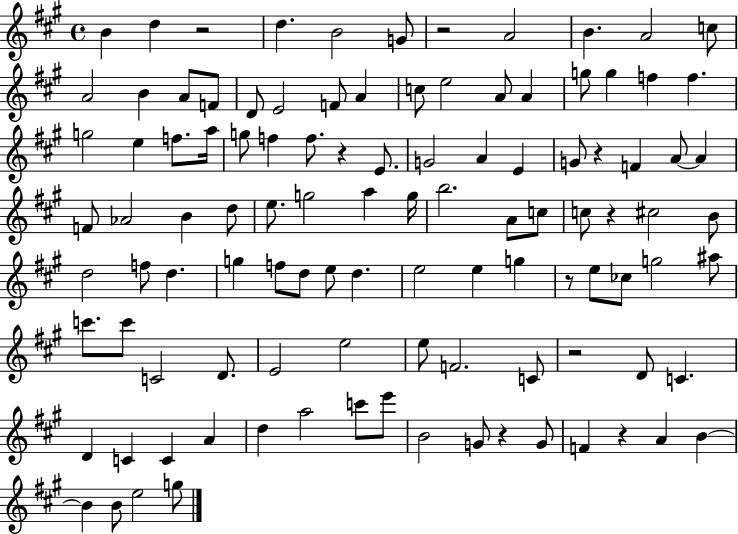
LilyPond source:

{
  \clef treble
  \time 4/4
  \defaultTimeSignature
  \key a \major
  b'4 d''4 r2 | d''4. b'2 g'8 | r2 a'2 | b'4. a'2 c''8 | \break a'2 b'4 a'8 f'8 | d'8 e'2 f'8 a'4 | c''8 e''2 a'8 a'4 | g''8 g''4 f''4 f''4. | \break g''2 e''4 f''8. a''16 | g''8 f''4 f''8. r4 e'8. | g'2 a'4 e'4 | g'8 r4 f'4 a'8~ a'4 | \break f'8 aes'2 b'4 d''8 | e''8. g''2 a''4 g''16 | b''2. a'8 c''8 | c''8 r4 cis''2 b'8 | \break d''2 f''8 d''4. | g''4 f''8 d''8 e''8 d''4. | e''2 e''4 g''4 | r8 e''8 ces''8 g''2 ais''8 | \break c'''8. c'''8 c'2 d'8. | e'2 e''2 | e''8 f'2. c'8 | r2 d'8 c'4. | \break d'4 c'4 c'4 a'4 | d''4 a''2 c'''8 e'''8 | b'2 g'8 r4 g'8 | f'4 r4 a'4 b'4~ | \break b'4 b'8 e''2 g''8 | \bar "|."
}